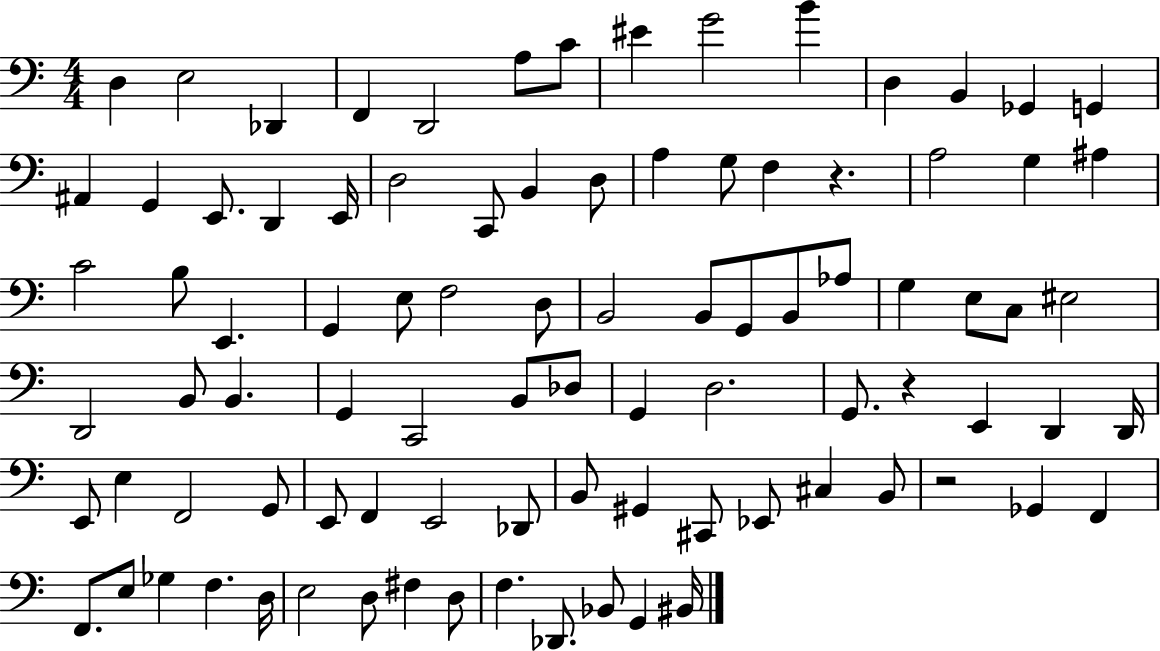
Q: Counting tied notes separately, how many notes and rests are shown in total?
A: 91